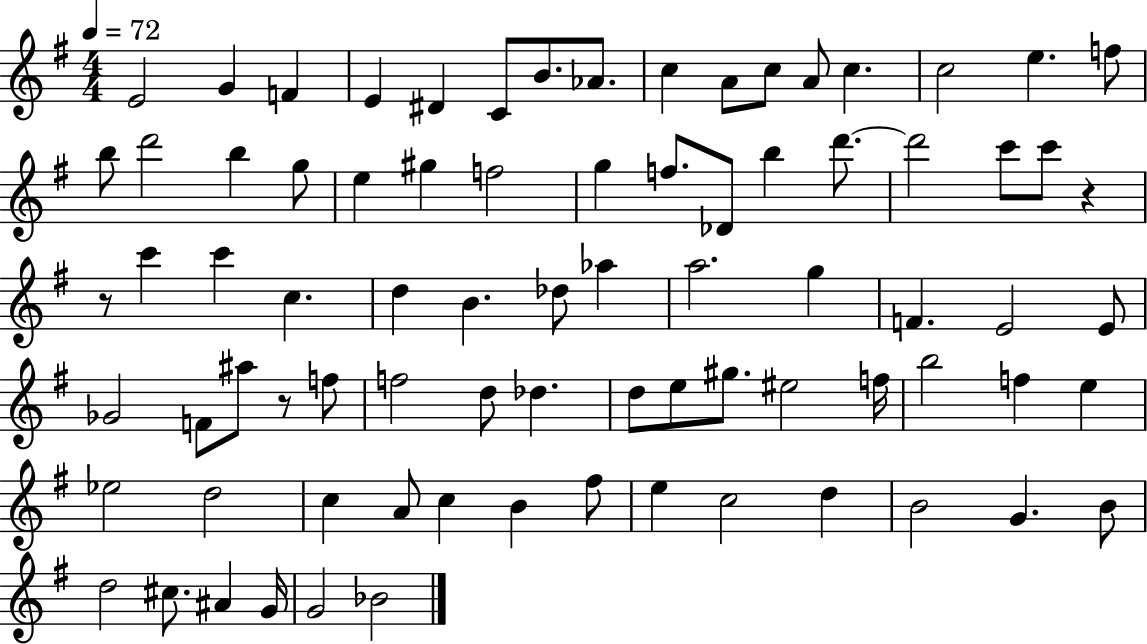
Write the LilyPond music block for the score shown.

{
  \clef treble
  \numericTimeSignature
  \time 4/4
  \key g \major
  \tempo 4 = 72
  e'2 g'4 f'4 | e'4 dis'4 c'8 b'8. aes'8. | c''4 a'8 c''8 a'8 c''4. | c''2 e''4. f''8 | \break b''8 d'''2 b''4 g''8 | e''4 gis''4 f''2 | g''4 f''8. des'8 b''4 d'''8.~ | d'''2 c'''8 c'''8 r4 | \break r8 c'''4 c'''4 c''4. | d''4 b'4. des''8 aes''4 | a''2. g''4 | f'4. e'2 e'8 | \break ges'2 f'8 ais''8 r8 f''8 | f''2 d''8 des''4. | d''8 e''8 gis''8. eis''2 f''16 | b''2 f''4 e''4 | \break ees''2 d''2 | c''4 a'8 c''4 b'4 fis''8 | e''4 c''2 d''4 | b'2 g'4. b'8 | \break d''2 cis''8. ais'4 g'16 | g'2 bes'2 | \bar "|."
}